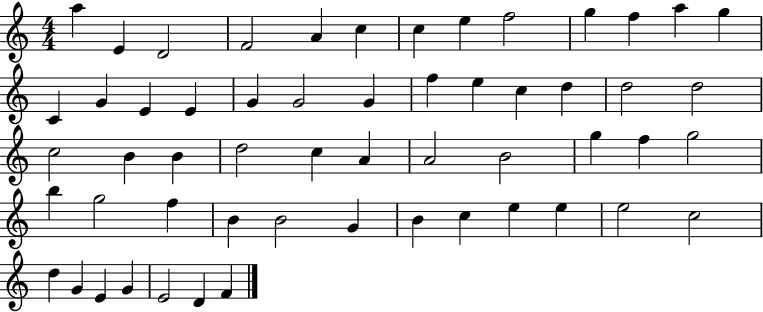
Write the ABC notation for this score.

X:1
T:
M:4/4
L:1/8
K:C
a2 E2 D4 | F4 A2 c2 | c2 e2 f4 | g2 f2 a2 g2 |
C2 G2 E2 E2 | G2 G4 G2 | f2 e2 c2 d2 | d4 d4 |
c4 B2 B2 | d4 c2 A2 | A4 B4 | g2 f2 g4 |
b2 g4 f2 | B2 B4 G2 | B2 c2 e2 e2 | e4 c4 |
d2 G2 E2 G2 | E4 D2 F2 |]